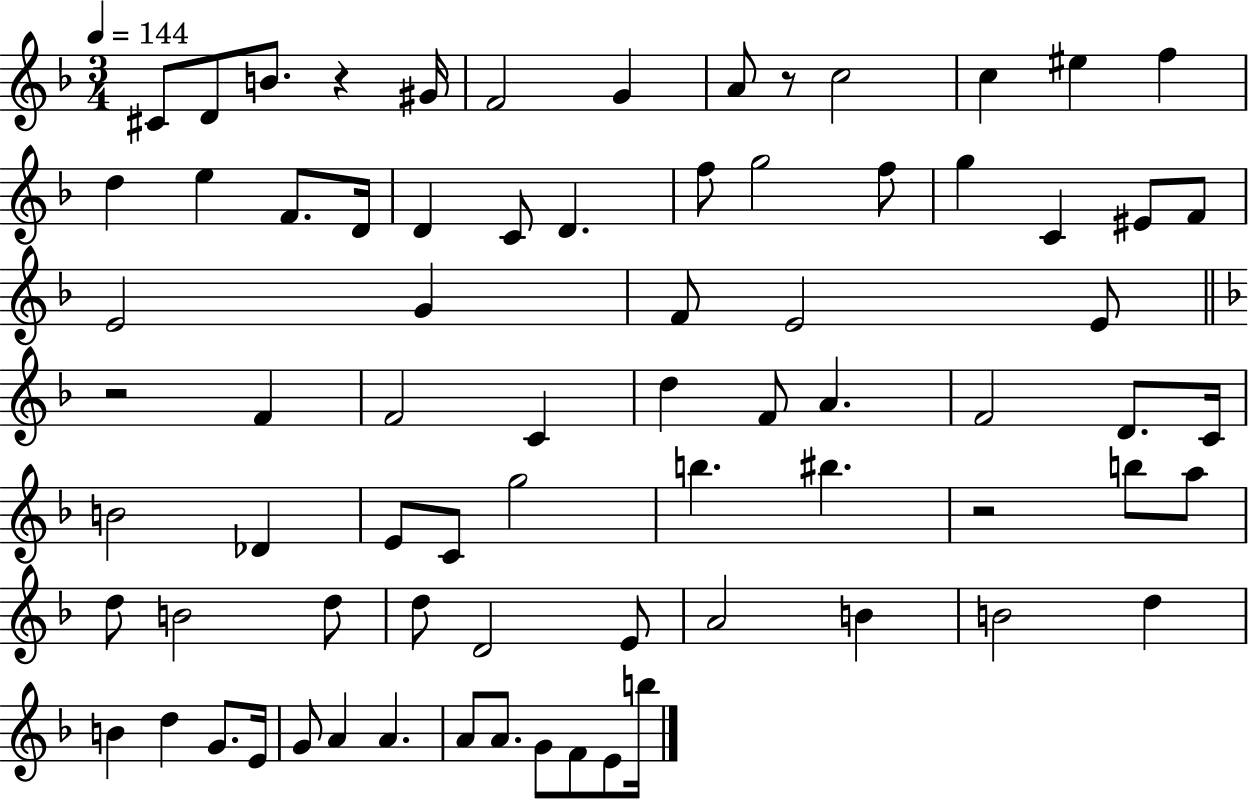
C#4/e D4/e B4/e. R/q G#4/s F4/h G4/q A4/e R/e C5/h C5/q E#5/q F5/q D5/q E5/q F4/e. D4/s D4/q C4/e D4/q. F5/e G5/h F5/e G5/q C4/q E#4/e F4/e E4/h G4/q F4/e E4/h E4/e R/h F4/q F4/h C4/q D5/q F4/e A4/q. F4/h D4/e. C4/s B4/h Db4/q E4/e C4/e G5/h B5/q. B#5/q. R/h B5/e A5/e D5/e B4/h D5/e D5/e D4/h E4/e A4/h B4/q B4/h D5/q B4/q D5/q G4/e. E4/s G4/e A4/q A4/q. A4/e A4/e. G4/e F4/e E4/e B5/s